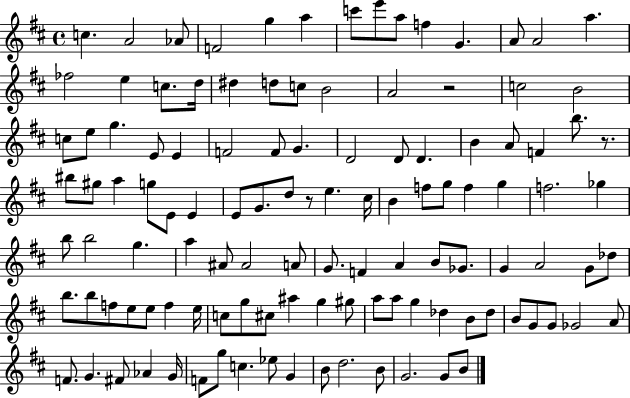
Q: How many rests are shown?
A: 3